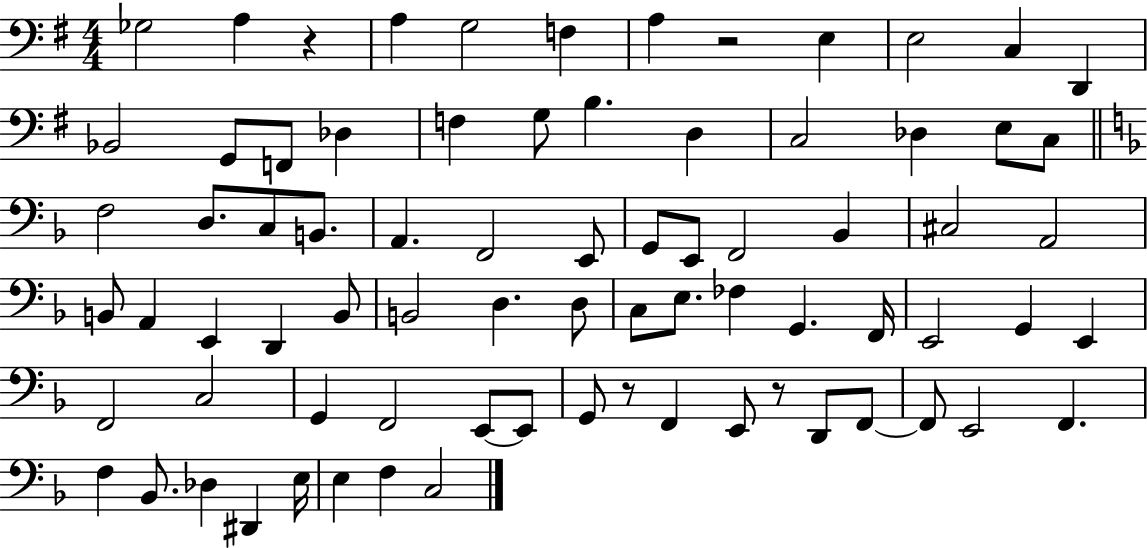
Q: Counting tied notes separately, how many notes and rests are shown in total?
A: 77